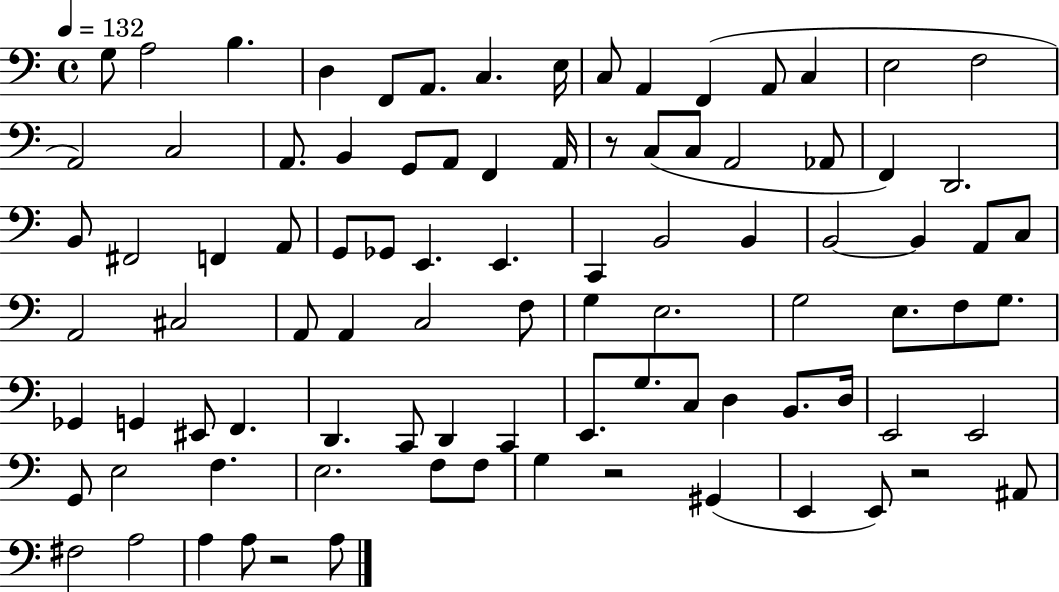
X:1
T:
M:C
L:1/8
Q:1/4=132
K:C clef=bass
G, A,4 B,3 | D,2 F,, A,,3/2 C,3 E,/2 | C, A,,2 (F,,2 A,, C,2 | E,4 F,4 |
A,,4) C,4 | A,,3/2 B,,2 G,, A,, F,,2 A,,/2 | z (C, C, A,,4 _A,, | F,,2) D,,6 |
B,, ^F,,4 =F,,2 A,, | G,, _G,, E,,3 E,,3 | C,,2 B,,4 B,,2 | B,,4- B,,2 A,, C, |
A,,4 ^C,4 | A,, A,,2 C,4 F, | G,2 E,6 | G,4 E,3/2 F, G,3/2 |
_G,,2 =G,,2 ^E,, F,,3 | D,,3 C,, D,,2 C,,2 | E,,3/2 G,3/2 C, D,2 B,,3/2 D,/2 | E,,4 E,,4 |
G,, E,4 F,3 | E,6 F, F, | G,2 z4 (^G,,2 | E,,2 E,,) z4 ^A,, |
^F,4 A,4 | A,2 A, z4 A, |]